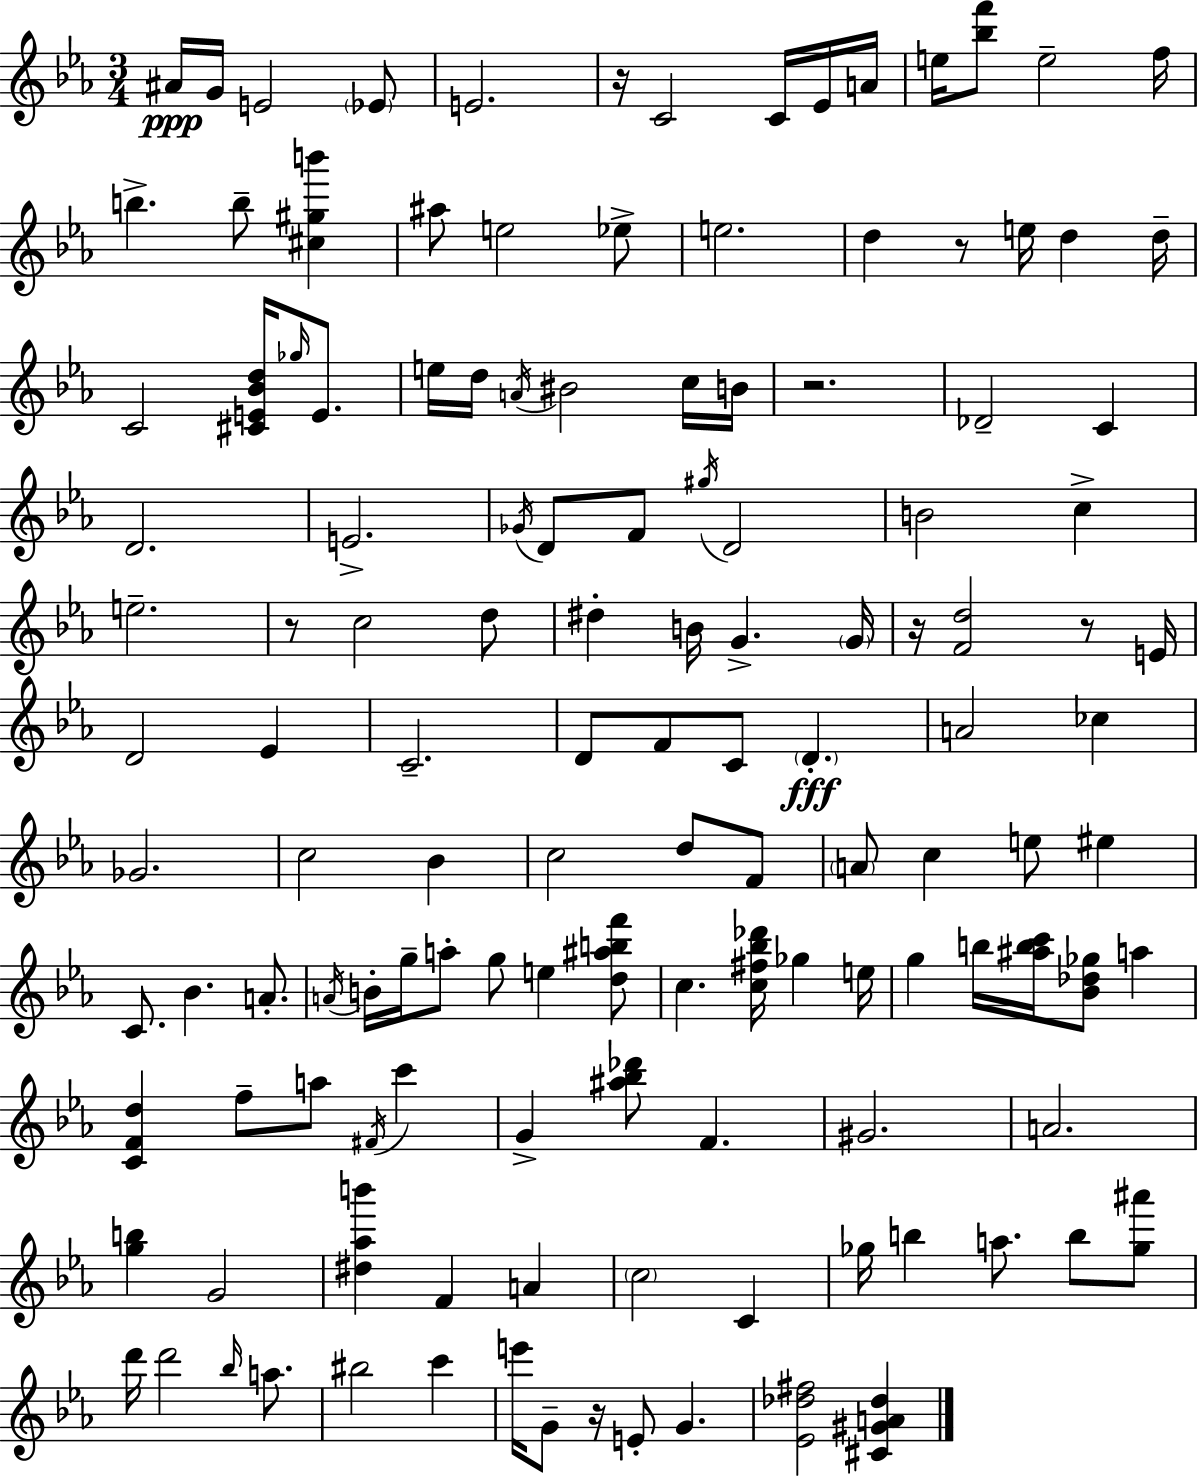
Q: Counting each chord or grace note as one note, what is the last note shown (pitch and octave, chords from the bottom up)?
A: [C#4,G#4,A4,Db5]